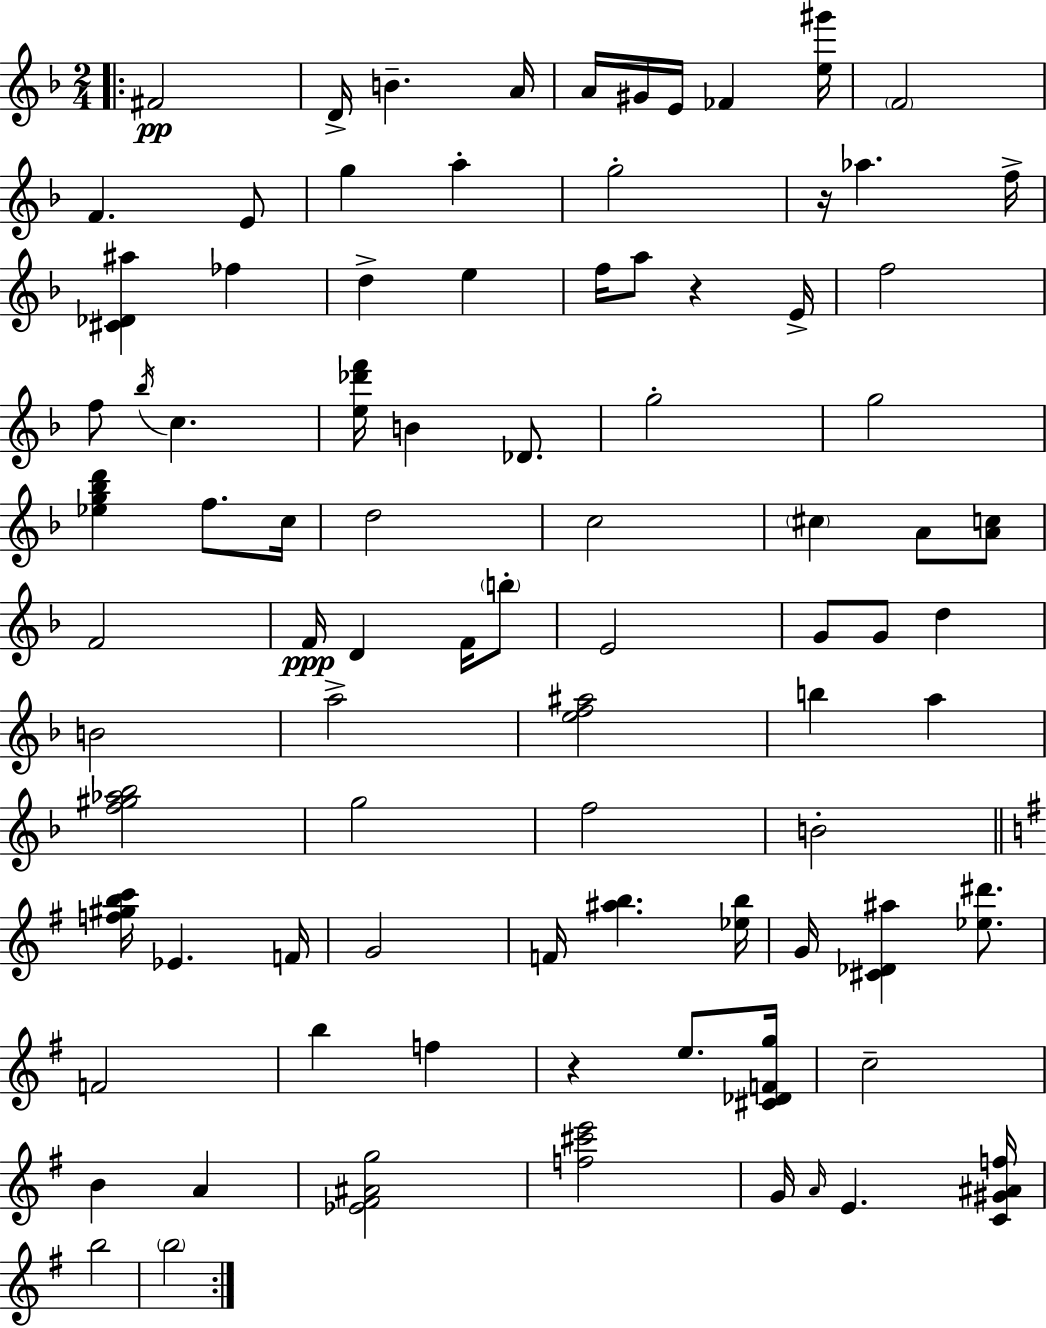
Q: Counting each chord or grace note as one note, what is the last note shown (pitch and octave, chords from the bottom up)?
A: B5